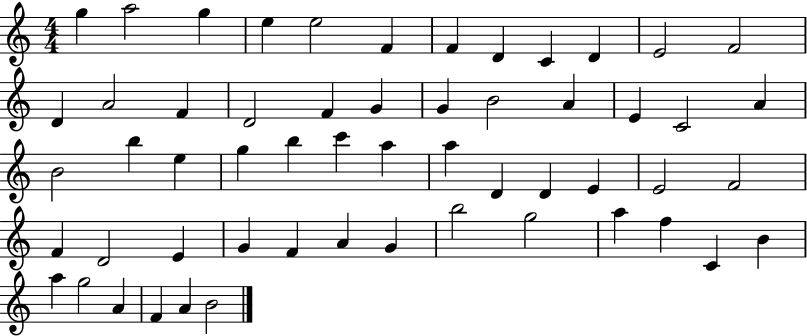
G5/q A5/h G5/q E5/q E5/h F4/q F4/q D4/q C4/q D4/q E4/h F4/h D4/q A4/h F4/q D4/h F4/q G4/q G4/q B4/h A4/q E4/q C4/h A4/q B4/h B5/q E5/q G5/q B5/q C6/q A5/q A5/q D4/q D4/q E4/q E4/h F4/h F4/q D4/h E4/q G4/q F4/q A4/q G4/q B5/h G5/h A5/q F5/q C4/q B4/q A5/q G5/h A4/q F4/q A4/q B4/h